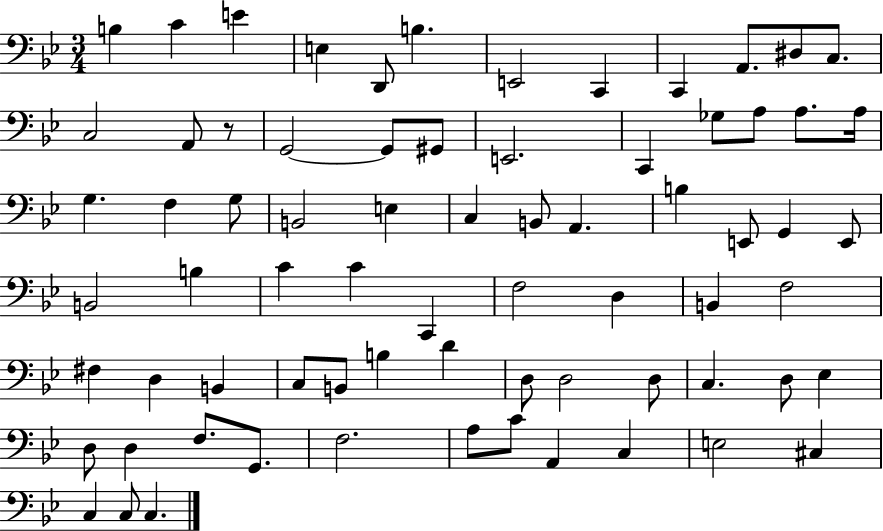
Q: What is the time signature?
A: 3/4